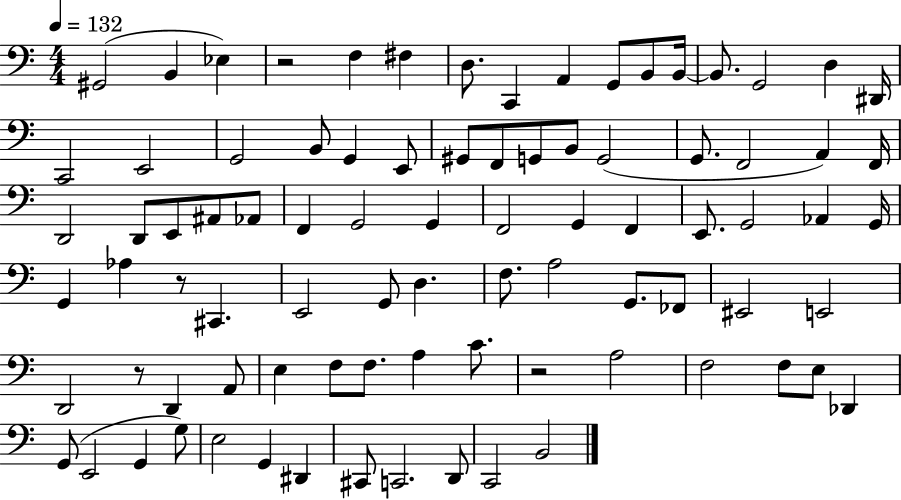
X:1
T:
M:4/4
L:1/8
Q:1/4=132
K:C clef=bass
(^G,,4 B,,2 _E,2) | z4 F,2 ^F,2 | D,3/2 C,,2 A,,2 G,, B,, B,,/2- | B,,3/2 G,,4 D,2 ^D,,/2 |
C,,4 E,,4 | G,,4 B,, G,,2 E,, | ^G,, F,, =G,, B,, (=G,,4 | G,,3/2 F,,4 A,,2) F,,/2 |
D,,4 D,, E,, ^A,, _A,, | F,,2 G,,4 G,,2 | F,,4 G,,2 F,,2 | E,,3/2 G,,4 _A,,2 G,,/2 |
G,,2 _A,2 z ^C,,3 | E,,4 G,, D,3 | F,3/2 A,4 G,,3/2 _F,, | ^E,,4 =E,,4 |
D,,4 z D,,2 A,, | E,2 F, F,3/2 A,2 C3/2 | z4 A,4 | F,4 F, E, _D,,2 |
(G,, E,,4 G,,2 G,) | E,4 G,,2 ^D,,2 | ^C,, =C,,6 D,, | C,,4 B,,4 |]